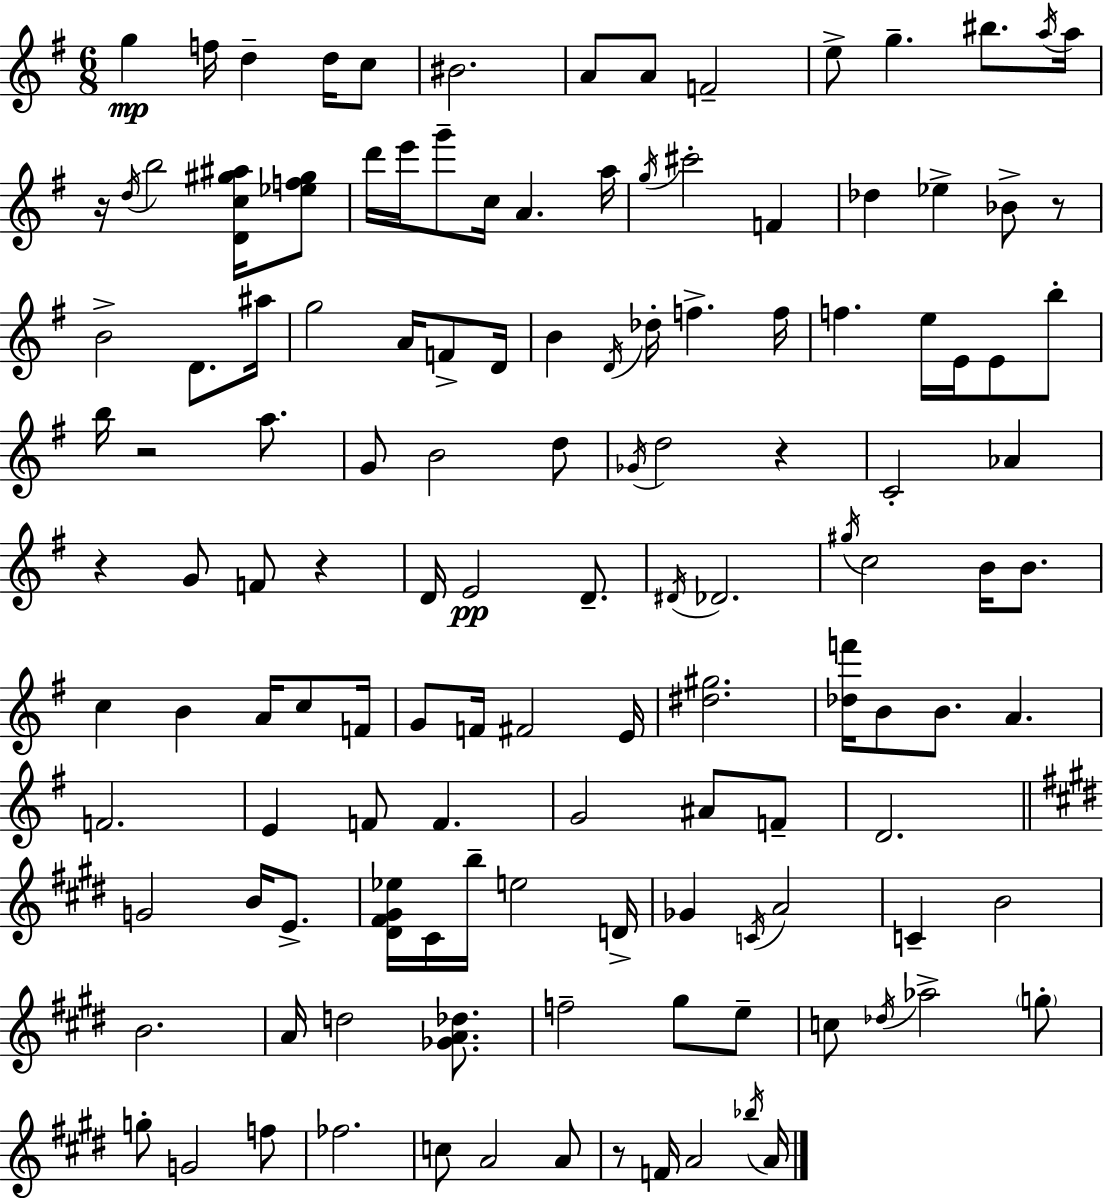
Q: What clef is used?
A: treble